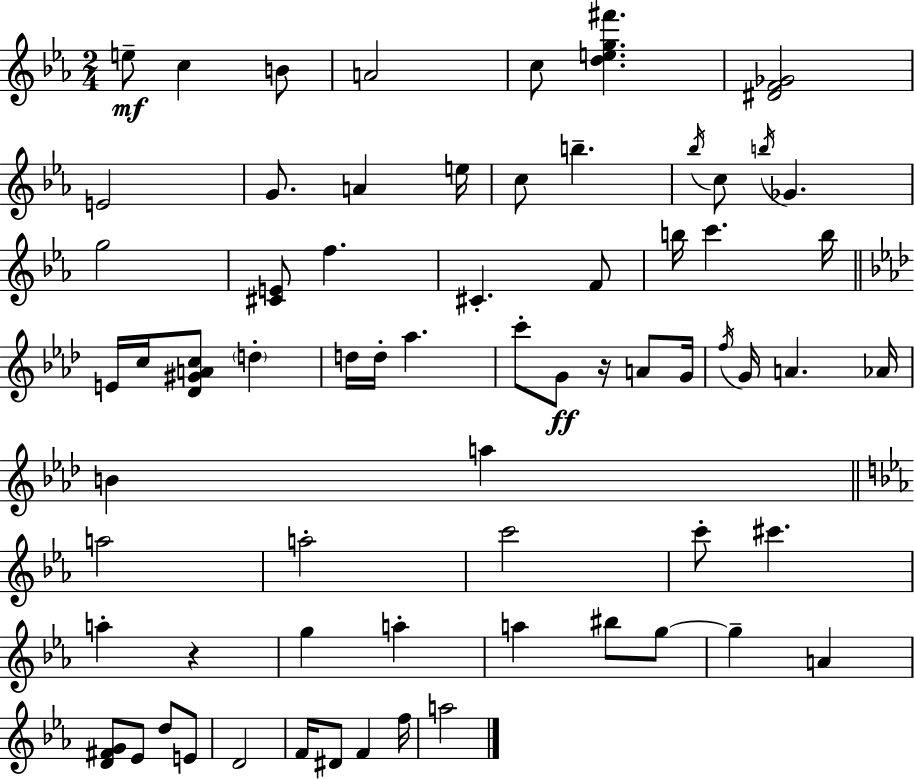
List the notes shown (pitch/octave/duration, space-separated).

E5/e C5/q B4/e A4/h C5/e [D5,E5,G5,F#6]/q. [D#4,F4,Gb4]/h E4/h G4/e. A4/q E5/s C5/e B5/q. {Bb5/s} C5/e {B5/s} Gb4/q. G5/h [C#4,E4]/e F5/q. C#4/q. F4/e B5/s C6/q. B5/s E4/s C5/s [Db4,G#4,A4,C5]/e D5/q D5/s D5/s Ab5/q. C6/e G4/e R/s A4/e G4/s {F5/s} G4/s A4/q. Ab4/s B4/q A5/q A5/h A5/h C6/h C6/e C#6/q. A5/q R/q G5/q A5/q A5/q B#5/e G5/e G5/q A4/q [D4,F#4,G4]/e Eb4/e D5/e E4/e D4/h F4/s D#4/e F4/q F5/s A5/h